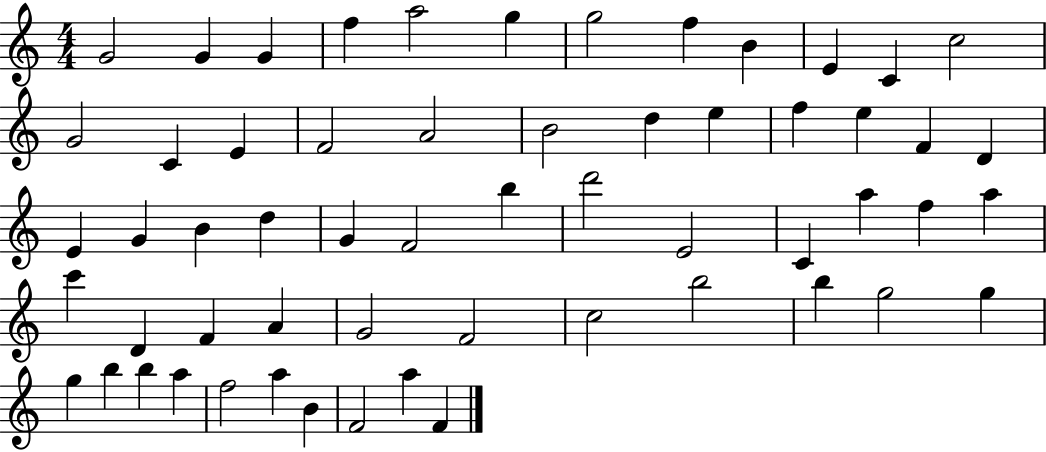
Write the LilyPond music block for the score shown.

{
  \clef treble
  \numericTimeSignature
  \time 4/4
  \key c \major
  g'2 g'4 g'4 | f''4 a''2 g''4 | g''2 f''4 b'4 | e'4 c'4 c''2 | \break g'2 c'4 e'4 | f'2 a'2 | b'2 d''4 e''4 | f''4 e''4 f'4 d'4 | \break e'4 g'4 b'4 d''4 | g'4 f'2 b''4 | d'''2 e'2 | c'4 a''4 f''4 a''4 | \break c'''4 d'4 f'4 a'4 | g'2 f'2 | c''2 b''2 | b''4 g''2 g''4 | \break g''4 b''4 b''4 a''4 | f''2 a''4 b'4 | f'2 a''4 f'4 | \bar "|."
}